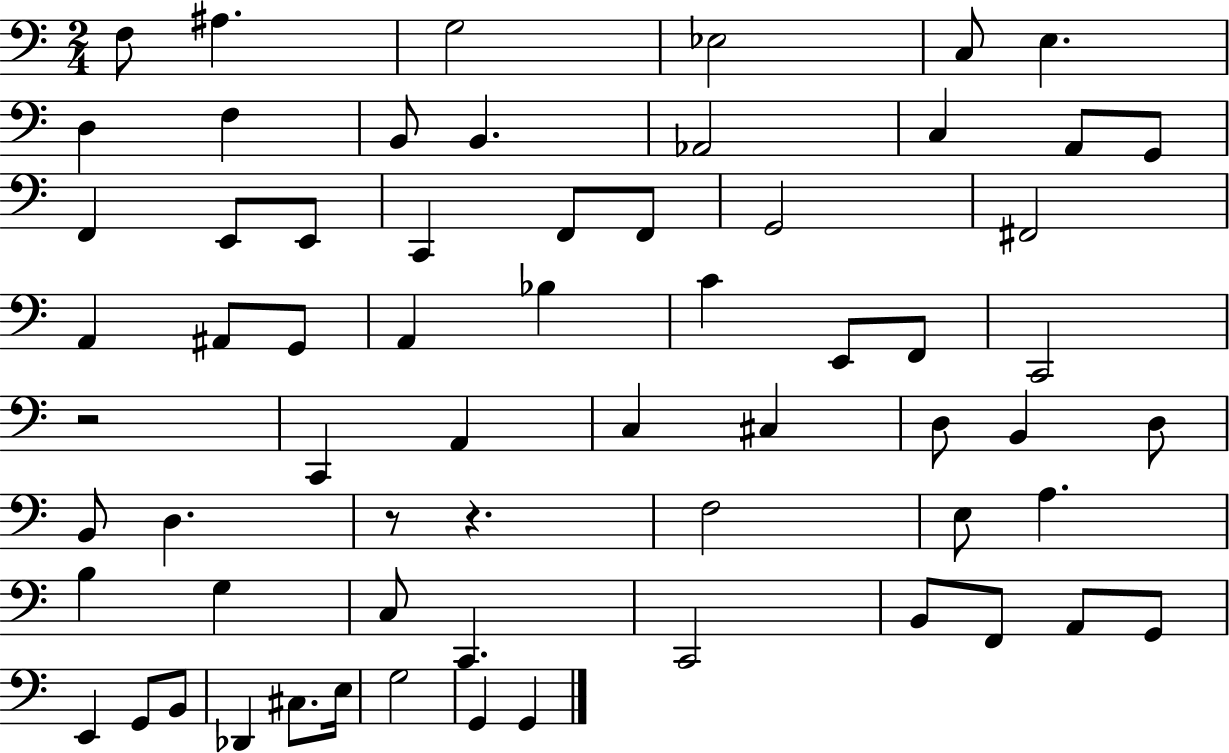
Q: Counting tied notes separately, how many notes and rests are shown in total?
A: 64